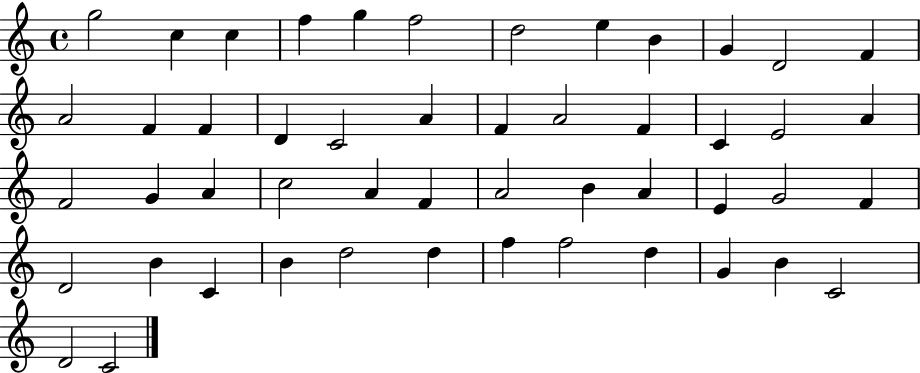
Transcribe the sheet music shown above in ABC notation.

X:1
T:
M:C
L:1/8
K:C
g4 c2 c2 | f2 g2 f4 | d4 e2 B2 | G2 D4 F2 |
A4 F2 F2 | D2 C4 A2 | F2 A4 F2 | C2 E4 A2 |
F4 G2 A2 | c4 A2 F2 | A4 B2 A2 | E2 G4 F2 |
D4 B2 C2 | B2 d4 d2 | f2 f4 d2 | G2 B2 C4 |
D4 C4 |]